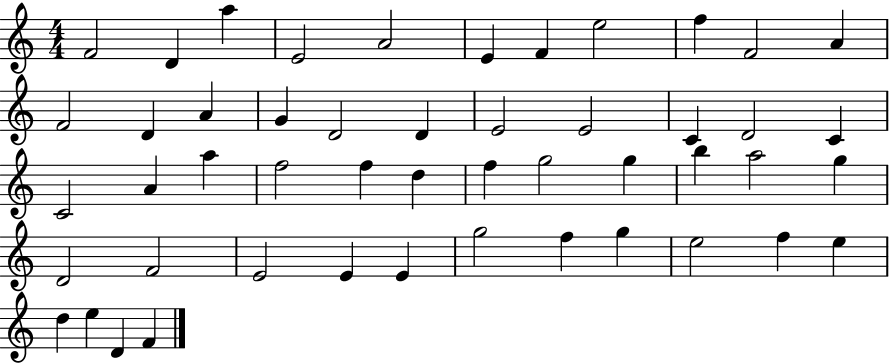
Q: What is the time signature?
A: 4/4